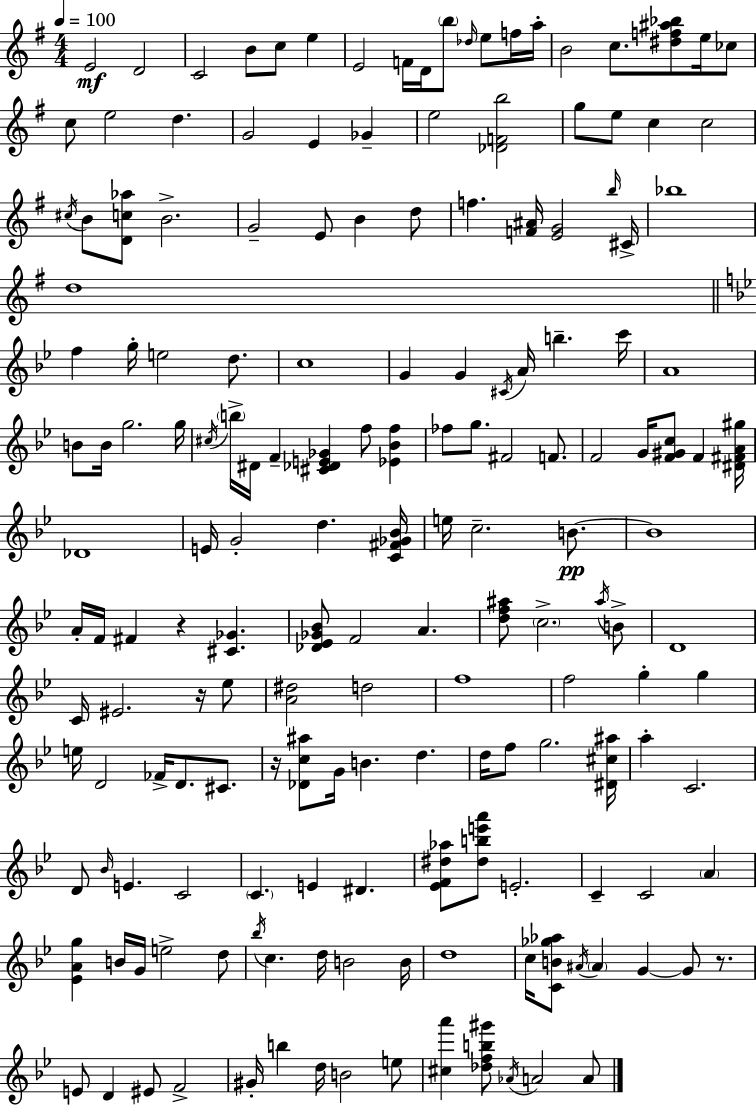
E4/h D4/h C4/h B4/e C5/e E5/q E4/h F4/s D4/s B5/e {Db5/s} E5/e F5/s A5/s B4/h C5/e. [D#5,F5,A#5,Bb5]/e E5/s Cb5/e C5/e E5/h D5/q. G4/h E4/q Gb4/q E5/h [Db4,F4,B5]/h G5/e E5/e C5/q C5/h {C#5/s} B4/e [D4,C5,Ab5]/e B4/h. G4/h E4/e B4/q D5/e F5/q. [F4,A#4]/s [E4,G4]/h {B5/s} C#4/s Bb5/w D5/w F5/q G5/s E5/h D5/e. C5/w G4/q G4/q {C#4/s} A4/s B5/q. C6/s A4/w B4/e B4/s G5/h. G5/s {C#5/s} B5/s D#4/s F4/q [C#4,Db4,E4,Gb4]/q F5/e [Eb4,Bb4,F5]/q Fb5/e G5/e. F#4/h F4/e. F4/h G4/s [F4,G#4,C5]/e F4/q [D#4,F#4,A4,G#5]/s Db4/w E4/s G4/h D5/q. [C4,F#4,Gb4,Bb4]/s E5/s C5/h. B4/e. B4/w A4/s F4/s F#4/q R/q [C#4,Gb4]/q. [Db4,Eb4,Gb4,Bb4]/e F4/h A4/q. [D5,F5,A#5]/e C5/h. {A#5/s} B4/e D4/w C4/s E#4/h. R/s Eb5/e [A4,D#5]/h D5/h F5/w F5/h G5/q G5/q E5/s D4/h Fb4/s D4/e. C#4/e. R/s [Db4,C5,A#5]/e G4/s B4/q. D5/q. D5/s F5/e G5/h. [D#4,C#5,A#5]/s A5/q C4/h. D4/e {Bb4/s} E4/q. C4/h C4/q. E4/q D#4/q. [Eb4,F4,D#5,Ab5]/e [D#5,B5,E6,A6]/e E4/h. C4/q C4/h A4/q [Eb4,A4,G5]/q B4/s G4/s E5/h D5/e {Bb5/s} C5/q. D5/s B4/h B4/s D5/w C5/s [C4,B4,Gb5,Ab5]/e {A#4/s} A#4/q G4/q G4/e R/e. E4/e D4/q E#4/e F4/h G#4/s B5/q D5/s B4/h E5/e [C#5,A6]/q [Db5,F5,B5,G#6]/e {Ab4/s} A4/h A4/e